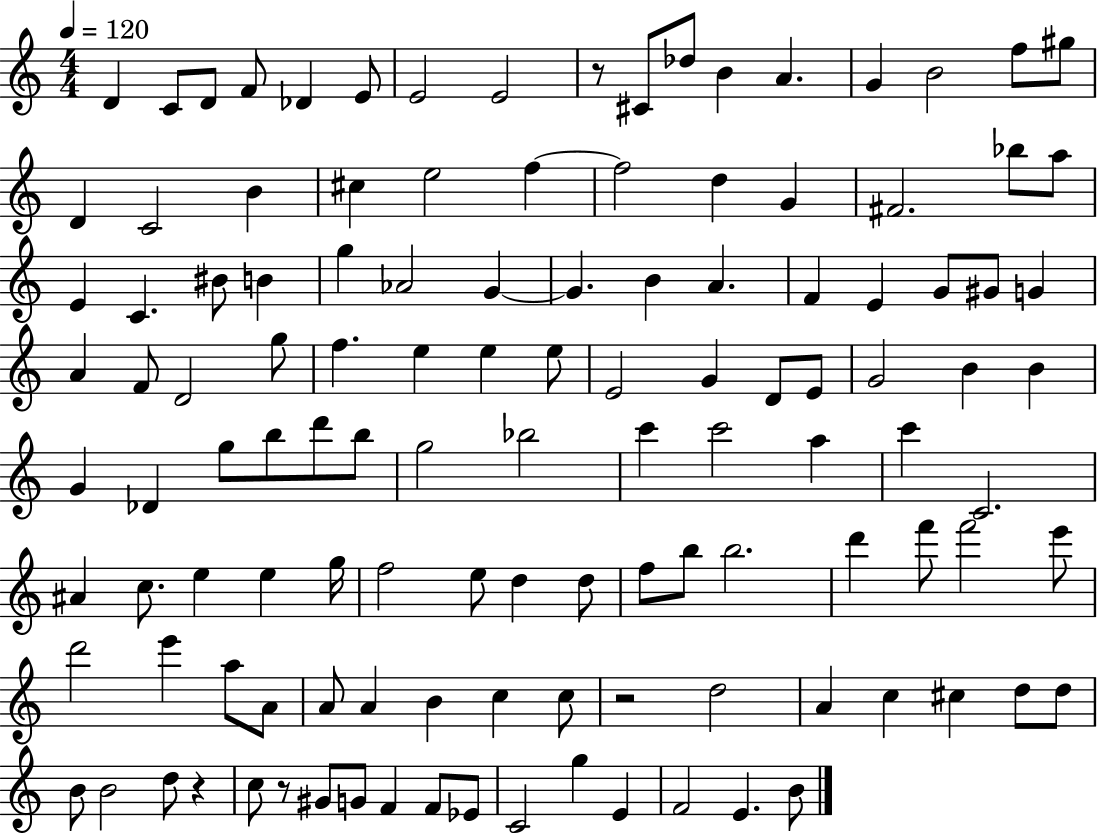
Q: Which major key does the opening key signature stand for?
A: C major